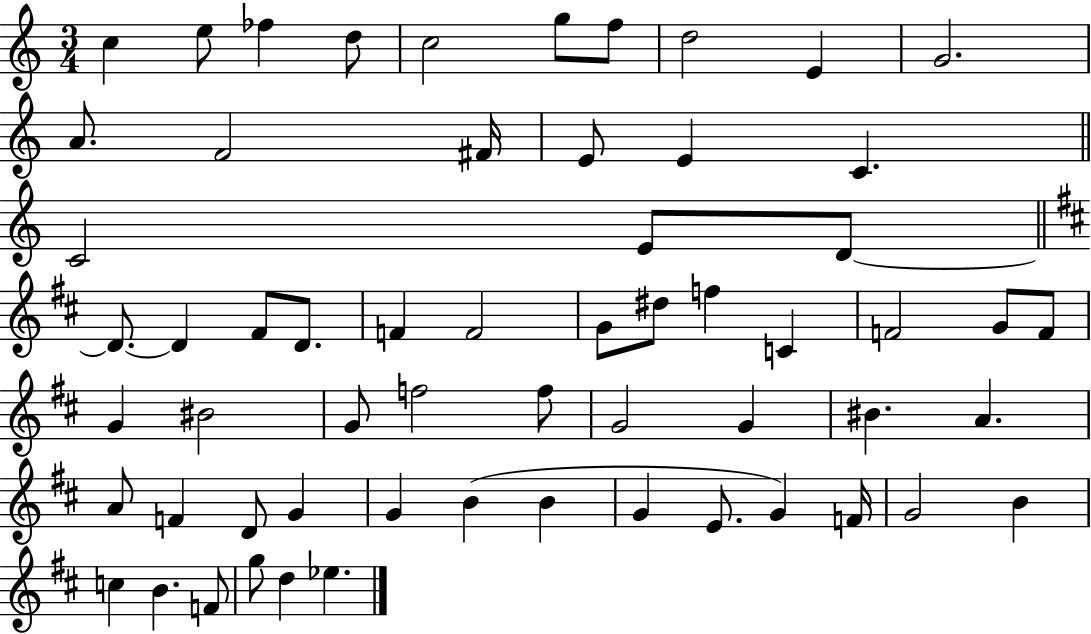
X:1
T:
M:3/4
L:1/8
K:C
c2 e _f2 d | c4 g f | d4 E2 | G6 |
A3/2 F4 ^F/2 | E E2 C3 ||
K:C
C4 E D- ||
K:D
D3/2- D2 F D3/2 | =F2 =F4 | G ^d =f2 =C2 | =F4 G =F |
G2 ^B4 | G =f4 =f | G4 G2 | ^B3 A3 |
A =F2 D G2 | G2 (B2 B2 | G2 E3/2 G2) =F/2 | G4 B2 |
=c2 B3 =F | g d2 _e3 |]